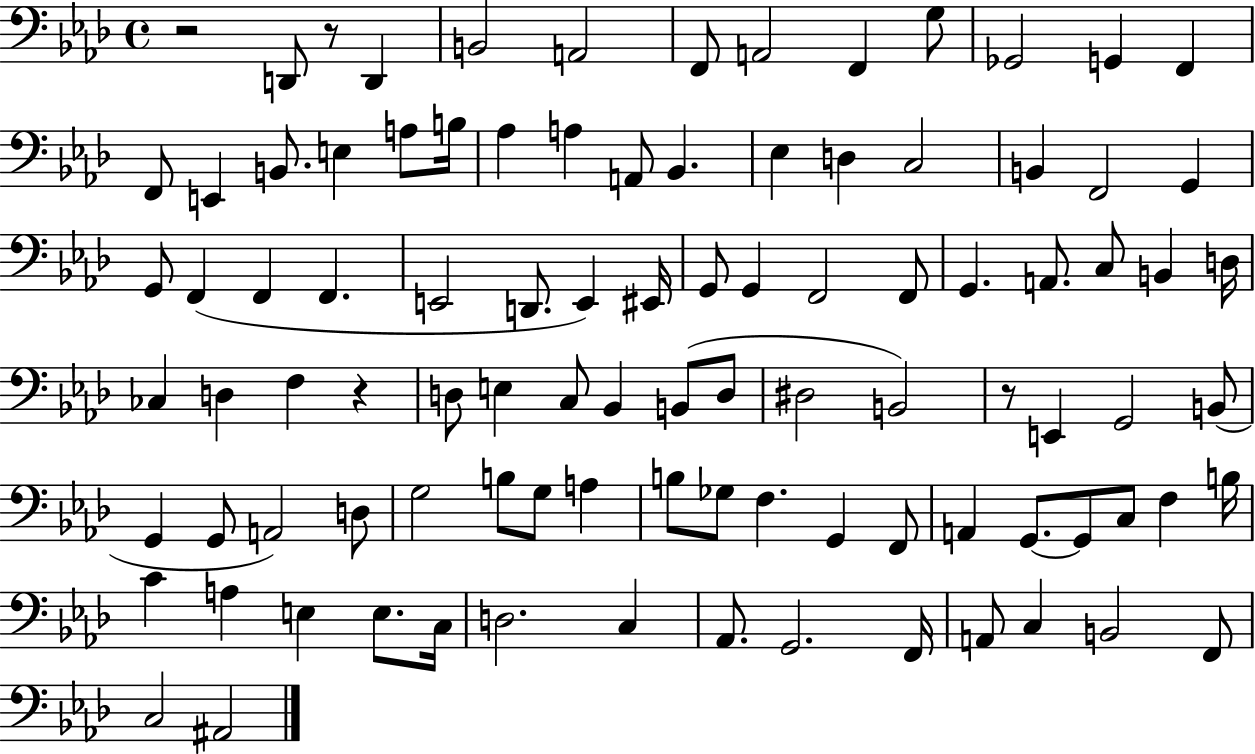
R/h D2/e R/e D2/q B2/h A2/h F2/e A2/h F2/q G3/e Gb2/h G2/q F2/q F2/e E2/q B2/e. E3/q A3/e B3/s Ab3/q A3/q A2/e Bb2/q. Eb3/q D3/q C3/h B2/q F2/h G2/q G2/e F2/q F2/q F2/q. E2/h D2/e. E2/q E#2/s G2/e G2/q F2/h F2/e G2/q. A2/e. C3/e B2/q D3/s Cb3/q D3/q F3/q R/q D3/e E3/q C3/e Bb2/q B2/e D3/e D#3/h B2/h R/e E2/q G2/h B2/e G2/q G2/e A2/h D3/e G3/h B3/e G3/e A3/q B3/e Gb3/e F3/q. G2/q F2/e A2/q G2/e. G2/e C3/e F3/q B3/s C4/q A3/q E3/q E3/e. C3/s D3/h. C3/q Ab2/e. G2/h. F2/s A2/e C3/q B2/h F2/e C3/h A#2/h